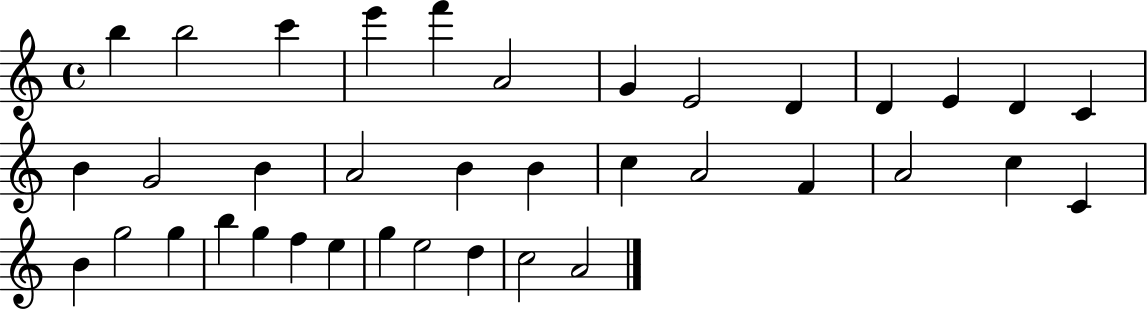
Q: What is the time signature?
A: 4/4